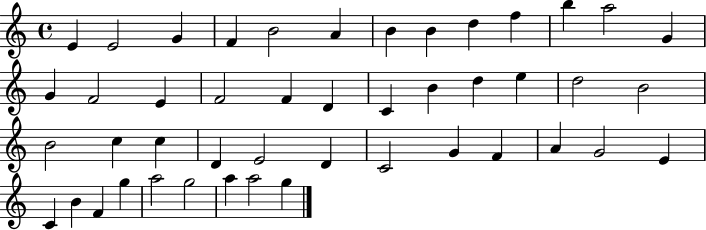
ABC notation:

X:1
T:
M:C
L:1/8
K:C
E2 E4 G2 | F2 B4 A2 | B2 B2 d2 f2 | b2 a4 G2 |
G2 F4 E2 | F4 F2 D2 | C2 B2 d2 e2 | d4 B4 |
B4 c2 c2 | D2 E4 D2 | C4 G2 F2 | A2 G4 E2 |
C2 B2 F2 g2 | a4 g4 | a2 a4 g2 |]